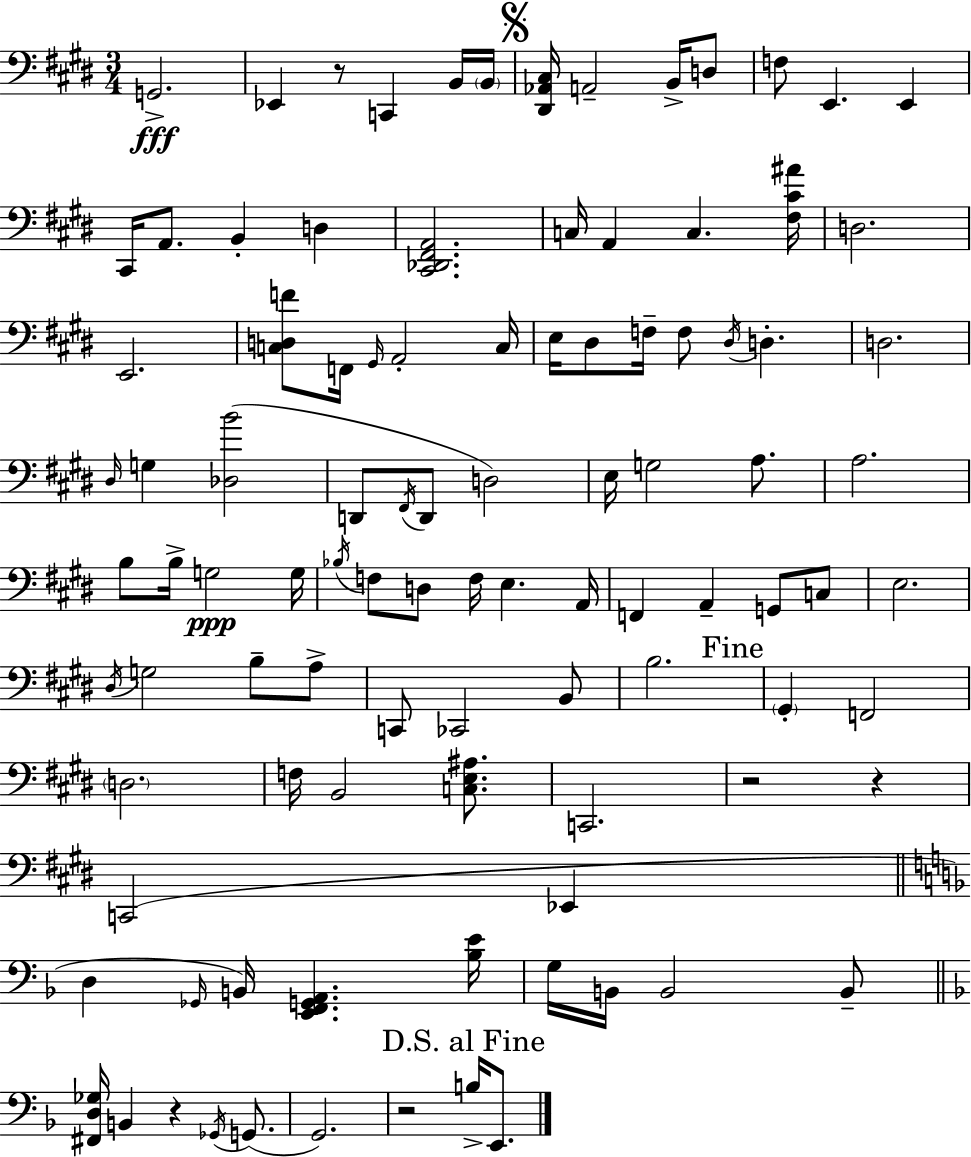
{
  \clef bass
  \numericTimeSignature
  \time 3/4
  \key e \major
  g,2.->\fff | ees,4 r8 c,4 b,16 \parenthesize b,16 | \mark \markup { \musicglyph "scripts.segno" } <dis, aes, cis>16 a,2-- b,16-> d8 | f8 e,4. e,4 | \break cis,16 a,8. b,4-. d4 | <cis, des, fis, a,>2. | c16 a,4 c4. <fis cis' ais'>16 | d2. | \break e,2. | <c d f'>8 f,16 \grace { gis,16 } a,2-. c16 | e16 dis8 f16-- f8 \acciaccatura { dis16 } d4.-. | d2. | \break \grace { dis16 } g4 <des b'>2( | d,8 \acciaccatura { fis,16 } d,8 d2) | e16 g2 a8. | a2. | \break b8 b16-> g2\ppp g16 | \acciaccatura { bes16 } f8 d8 f16 e4. a,16 | f,4 a,4-- g,8 c8 | e2. | \break \acciaccatura { dis16 } g2 b8-- a8-> | c,8 ces,2 b,8 | b2. | \once \override Score.RehearsalMark.break-visibility = #begin-of-line-invisible \once \override Score.RehearsalMark.self-alignment-X = #RIGHT \mark "Fine" \parenthesize gis,4-. f,2 | \break \parenthesize d2. | f16 b,2 <c e ais>8. | c,2. | r2 r4 | \break c,2( ees,4 | \bar "||" \break \key d \minor d4 \grace { ges,16 } b,16) <e, f, g, a,>4. <bes e'>16 | g16 b,16 b,2 b,8-- | \bar "||" \break \key d \minor <fis, d ges>16 b,4 r4 \acciaccatura { ges,16 }( g,8. | g,2.) | r2 b16-> e,8. | \once \override Score.RehearsalMark.break-visibility = #begin-of-line-invisible \once \override Score.RehearsalMark.self-alignment-X = #RIGHT \mark "D.S. al Fine" \bar "|."
}